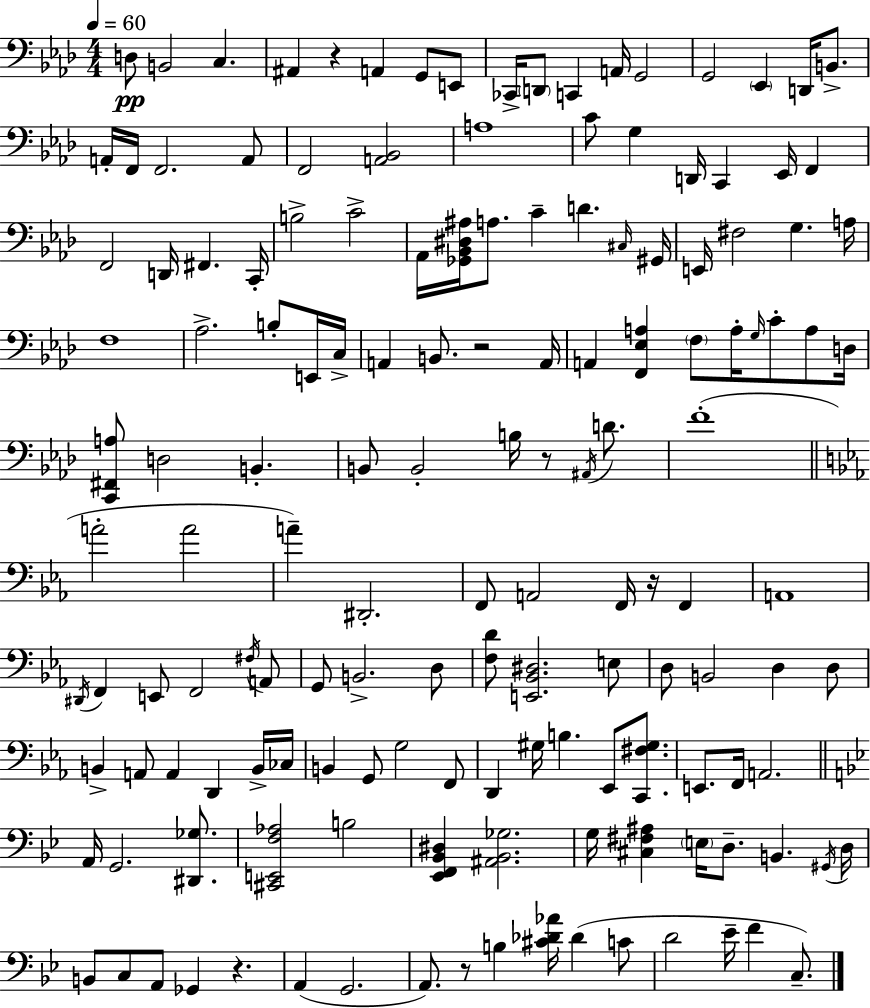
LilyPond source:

{
  \clef bass
  \numericTimeSignature
  \time 4/4
  \key f \minor
  \tempo 4 = 60
  d8\pp b,2 c4. | ais,4 r4 a,4 g,8 e,8 | ces,16-> \parenthesize d,8 c,4 a,16 g,2 | g,2 \parenthesize ees,4 d,16 b,8.-> | \break a,16-. f,16 f,2. a,8 | f,2 <a, bes,>2 | a1 | c'8 g4 d,16 c,4 ees,16 f,4 | \break f,2 d,16 fis,4. c,16-. | b2-> c'2-> | aes,16 <ges, bes, dis ais>16 a8. c'4-- d'4. \grace { cis16 } gis,16 | e,16 fis2 g4. a16 | \break f1 | aes2.-> b8-. e,16 c16-> | a,4 b,8. r2 a,16 | a,4 <f, ees a>4 \parenthesize f8 a16-. \grace { g16 } c'8-. a8 d16 | \break <c, fis, a>8 d2 b,4.-. | b,8 b,2-. b16 r8 \acciaccatura { ais,16 } d'8. | f'1-.( | \bar "||" \break \key ees \major a'2-. a'2 | a'4--) dis,2.-. | f,8 a,2 f,16 r16 f,4 | a,1 | \break \acciaccatura { dis,16 } f,4 e,8 f,2 \acciaccatura { fis16 } a,8 | g,8 b,2.-> d8 | <f d'>8 <e, bes, dis>2. e8 | d8 b,2 d4 d8 | \break b,4-> a,8 a,4 d,4 b,16-> ces16 | b,4 g,8 g2 f,8 | d,4 gis16 b4. ees,8 <c, fis gis>8. | e,8. f,16 a,2. | \break \bar "||" \break \key bes \major a,16 g,2. <dis, ges>8. | <cis, e, f aes>2 b2 | <ees, f, bes, dis>4 <ais, bes, ges>2. | g16 <cis fis ais>4 \parenthesize e16 d8.-- b,4. \acciaccatura { gis,16 } d16 | \break b,8 c8 a,8 ges,4 r4. | a,4( g,2. | a,8.) r8 b4 <cis' des' aes'>16 des'4( c'8 | d'2 ees'16-- f'4 c8.--) | \break \bar "|."
}